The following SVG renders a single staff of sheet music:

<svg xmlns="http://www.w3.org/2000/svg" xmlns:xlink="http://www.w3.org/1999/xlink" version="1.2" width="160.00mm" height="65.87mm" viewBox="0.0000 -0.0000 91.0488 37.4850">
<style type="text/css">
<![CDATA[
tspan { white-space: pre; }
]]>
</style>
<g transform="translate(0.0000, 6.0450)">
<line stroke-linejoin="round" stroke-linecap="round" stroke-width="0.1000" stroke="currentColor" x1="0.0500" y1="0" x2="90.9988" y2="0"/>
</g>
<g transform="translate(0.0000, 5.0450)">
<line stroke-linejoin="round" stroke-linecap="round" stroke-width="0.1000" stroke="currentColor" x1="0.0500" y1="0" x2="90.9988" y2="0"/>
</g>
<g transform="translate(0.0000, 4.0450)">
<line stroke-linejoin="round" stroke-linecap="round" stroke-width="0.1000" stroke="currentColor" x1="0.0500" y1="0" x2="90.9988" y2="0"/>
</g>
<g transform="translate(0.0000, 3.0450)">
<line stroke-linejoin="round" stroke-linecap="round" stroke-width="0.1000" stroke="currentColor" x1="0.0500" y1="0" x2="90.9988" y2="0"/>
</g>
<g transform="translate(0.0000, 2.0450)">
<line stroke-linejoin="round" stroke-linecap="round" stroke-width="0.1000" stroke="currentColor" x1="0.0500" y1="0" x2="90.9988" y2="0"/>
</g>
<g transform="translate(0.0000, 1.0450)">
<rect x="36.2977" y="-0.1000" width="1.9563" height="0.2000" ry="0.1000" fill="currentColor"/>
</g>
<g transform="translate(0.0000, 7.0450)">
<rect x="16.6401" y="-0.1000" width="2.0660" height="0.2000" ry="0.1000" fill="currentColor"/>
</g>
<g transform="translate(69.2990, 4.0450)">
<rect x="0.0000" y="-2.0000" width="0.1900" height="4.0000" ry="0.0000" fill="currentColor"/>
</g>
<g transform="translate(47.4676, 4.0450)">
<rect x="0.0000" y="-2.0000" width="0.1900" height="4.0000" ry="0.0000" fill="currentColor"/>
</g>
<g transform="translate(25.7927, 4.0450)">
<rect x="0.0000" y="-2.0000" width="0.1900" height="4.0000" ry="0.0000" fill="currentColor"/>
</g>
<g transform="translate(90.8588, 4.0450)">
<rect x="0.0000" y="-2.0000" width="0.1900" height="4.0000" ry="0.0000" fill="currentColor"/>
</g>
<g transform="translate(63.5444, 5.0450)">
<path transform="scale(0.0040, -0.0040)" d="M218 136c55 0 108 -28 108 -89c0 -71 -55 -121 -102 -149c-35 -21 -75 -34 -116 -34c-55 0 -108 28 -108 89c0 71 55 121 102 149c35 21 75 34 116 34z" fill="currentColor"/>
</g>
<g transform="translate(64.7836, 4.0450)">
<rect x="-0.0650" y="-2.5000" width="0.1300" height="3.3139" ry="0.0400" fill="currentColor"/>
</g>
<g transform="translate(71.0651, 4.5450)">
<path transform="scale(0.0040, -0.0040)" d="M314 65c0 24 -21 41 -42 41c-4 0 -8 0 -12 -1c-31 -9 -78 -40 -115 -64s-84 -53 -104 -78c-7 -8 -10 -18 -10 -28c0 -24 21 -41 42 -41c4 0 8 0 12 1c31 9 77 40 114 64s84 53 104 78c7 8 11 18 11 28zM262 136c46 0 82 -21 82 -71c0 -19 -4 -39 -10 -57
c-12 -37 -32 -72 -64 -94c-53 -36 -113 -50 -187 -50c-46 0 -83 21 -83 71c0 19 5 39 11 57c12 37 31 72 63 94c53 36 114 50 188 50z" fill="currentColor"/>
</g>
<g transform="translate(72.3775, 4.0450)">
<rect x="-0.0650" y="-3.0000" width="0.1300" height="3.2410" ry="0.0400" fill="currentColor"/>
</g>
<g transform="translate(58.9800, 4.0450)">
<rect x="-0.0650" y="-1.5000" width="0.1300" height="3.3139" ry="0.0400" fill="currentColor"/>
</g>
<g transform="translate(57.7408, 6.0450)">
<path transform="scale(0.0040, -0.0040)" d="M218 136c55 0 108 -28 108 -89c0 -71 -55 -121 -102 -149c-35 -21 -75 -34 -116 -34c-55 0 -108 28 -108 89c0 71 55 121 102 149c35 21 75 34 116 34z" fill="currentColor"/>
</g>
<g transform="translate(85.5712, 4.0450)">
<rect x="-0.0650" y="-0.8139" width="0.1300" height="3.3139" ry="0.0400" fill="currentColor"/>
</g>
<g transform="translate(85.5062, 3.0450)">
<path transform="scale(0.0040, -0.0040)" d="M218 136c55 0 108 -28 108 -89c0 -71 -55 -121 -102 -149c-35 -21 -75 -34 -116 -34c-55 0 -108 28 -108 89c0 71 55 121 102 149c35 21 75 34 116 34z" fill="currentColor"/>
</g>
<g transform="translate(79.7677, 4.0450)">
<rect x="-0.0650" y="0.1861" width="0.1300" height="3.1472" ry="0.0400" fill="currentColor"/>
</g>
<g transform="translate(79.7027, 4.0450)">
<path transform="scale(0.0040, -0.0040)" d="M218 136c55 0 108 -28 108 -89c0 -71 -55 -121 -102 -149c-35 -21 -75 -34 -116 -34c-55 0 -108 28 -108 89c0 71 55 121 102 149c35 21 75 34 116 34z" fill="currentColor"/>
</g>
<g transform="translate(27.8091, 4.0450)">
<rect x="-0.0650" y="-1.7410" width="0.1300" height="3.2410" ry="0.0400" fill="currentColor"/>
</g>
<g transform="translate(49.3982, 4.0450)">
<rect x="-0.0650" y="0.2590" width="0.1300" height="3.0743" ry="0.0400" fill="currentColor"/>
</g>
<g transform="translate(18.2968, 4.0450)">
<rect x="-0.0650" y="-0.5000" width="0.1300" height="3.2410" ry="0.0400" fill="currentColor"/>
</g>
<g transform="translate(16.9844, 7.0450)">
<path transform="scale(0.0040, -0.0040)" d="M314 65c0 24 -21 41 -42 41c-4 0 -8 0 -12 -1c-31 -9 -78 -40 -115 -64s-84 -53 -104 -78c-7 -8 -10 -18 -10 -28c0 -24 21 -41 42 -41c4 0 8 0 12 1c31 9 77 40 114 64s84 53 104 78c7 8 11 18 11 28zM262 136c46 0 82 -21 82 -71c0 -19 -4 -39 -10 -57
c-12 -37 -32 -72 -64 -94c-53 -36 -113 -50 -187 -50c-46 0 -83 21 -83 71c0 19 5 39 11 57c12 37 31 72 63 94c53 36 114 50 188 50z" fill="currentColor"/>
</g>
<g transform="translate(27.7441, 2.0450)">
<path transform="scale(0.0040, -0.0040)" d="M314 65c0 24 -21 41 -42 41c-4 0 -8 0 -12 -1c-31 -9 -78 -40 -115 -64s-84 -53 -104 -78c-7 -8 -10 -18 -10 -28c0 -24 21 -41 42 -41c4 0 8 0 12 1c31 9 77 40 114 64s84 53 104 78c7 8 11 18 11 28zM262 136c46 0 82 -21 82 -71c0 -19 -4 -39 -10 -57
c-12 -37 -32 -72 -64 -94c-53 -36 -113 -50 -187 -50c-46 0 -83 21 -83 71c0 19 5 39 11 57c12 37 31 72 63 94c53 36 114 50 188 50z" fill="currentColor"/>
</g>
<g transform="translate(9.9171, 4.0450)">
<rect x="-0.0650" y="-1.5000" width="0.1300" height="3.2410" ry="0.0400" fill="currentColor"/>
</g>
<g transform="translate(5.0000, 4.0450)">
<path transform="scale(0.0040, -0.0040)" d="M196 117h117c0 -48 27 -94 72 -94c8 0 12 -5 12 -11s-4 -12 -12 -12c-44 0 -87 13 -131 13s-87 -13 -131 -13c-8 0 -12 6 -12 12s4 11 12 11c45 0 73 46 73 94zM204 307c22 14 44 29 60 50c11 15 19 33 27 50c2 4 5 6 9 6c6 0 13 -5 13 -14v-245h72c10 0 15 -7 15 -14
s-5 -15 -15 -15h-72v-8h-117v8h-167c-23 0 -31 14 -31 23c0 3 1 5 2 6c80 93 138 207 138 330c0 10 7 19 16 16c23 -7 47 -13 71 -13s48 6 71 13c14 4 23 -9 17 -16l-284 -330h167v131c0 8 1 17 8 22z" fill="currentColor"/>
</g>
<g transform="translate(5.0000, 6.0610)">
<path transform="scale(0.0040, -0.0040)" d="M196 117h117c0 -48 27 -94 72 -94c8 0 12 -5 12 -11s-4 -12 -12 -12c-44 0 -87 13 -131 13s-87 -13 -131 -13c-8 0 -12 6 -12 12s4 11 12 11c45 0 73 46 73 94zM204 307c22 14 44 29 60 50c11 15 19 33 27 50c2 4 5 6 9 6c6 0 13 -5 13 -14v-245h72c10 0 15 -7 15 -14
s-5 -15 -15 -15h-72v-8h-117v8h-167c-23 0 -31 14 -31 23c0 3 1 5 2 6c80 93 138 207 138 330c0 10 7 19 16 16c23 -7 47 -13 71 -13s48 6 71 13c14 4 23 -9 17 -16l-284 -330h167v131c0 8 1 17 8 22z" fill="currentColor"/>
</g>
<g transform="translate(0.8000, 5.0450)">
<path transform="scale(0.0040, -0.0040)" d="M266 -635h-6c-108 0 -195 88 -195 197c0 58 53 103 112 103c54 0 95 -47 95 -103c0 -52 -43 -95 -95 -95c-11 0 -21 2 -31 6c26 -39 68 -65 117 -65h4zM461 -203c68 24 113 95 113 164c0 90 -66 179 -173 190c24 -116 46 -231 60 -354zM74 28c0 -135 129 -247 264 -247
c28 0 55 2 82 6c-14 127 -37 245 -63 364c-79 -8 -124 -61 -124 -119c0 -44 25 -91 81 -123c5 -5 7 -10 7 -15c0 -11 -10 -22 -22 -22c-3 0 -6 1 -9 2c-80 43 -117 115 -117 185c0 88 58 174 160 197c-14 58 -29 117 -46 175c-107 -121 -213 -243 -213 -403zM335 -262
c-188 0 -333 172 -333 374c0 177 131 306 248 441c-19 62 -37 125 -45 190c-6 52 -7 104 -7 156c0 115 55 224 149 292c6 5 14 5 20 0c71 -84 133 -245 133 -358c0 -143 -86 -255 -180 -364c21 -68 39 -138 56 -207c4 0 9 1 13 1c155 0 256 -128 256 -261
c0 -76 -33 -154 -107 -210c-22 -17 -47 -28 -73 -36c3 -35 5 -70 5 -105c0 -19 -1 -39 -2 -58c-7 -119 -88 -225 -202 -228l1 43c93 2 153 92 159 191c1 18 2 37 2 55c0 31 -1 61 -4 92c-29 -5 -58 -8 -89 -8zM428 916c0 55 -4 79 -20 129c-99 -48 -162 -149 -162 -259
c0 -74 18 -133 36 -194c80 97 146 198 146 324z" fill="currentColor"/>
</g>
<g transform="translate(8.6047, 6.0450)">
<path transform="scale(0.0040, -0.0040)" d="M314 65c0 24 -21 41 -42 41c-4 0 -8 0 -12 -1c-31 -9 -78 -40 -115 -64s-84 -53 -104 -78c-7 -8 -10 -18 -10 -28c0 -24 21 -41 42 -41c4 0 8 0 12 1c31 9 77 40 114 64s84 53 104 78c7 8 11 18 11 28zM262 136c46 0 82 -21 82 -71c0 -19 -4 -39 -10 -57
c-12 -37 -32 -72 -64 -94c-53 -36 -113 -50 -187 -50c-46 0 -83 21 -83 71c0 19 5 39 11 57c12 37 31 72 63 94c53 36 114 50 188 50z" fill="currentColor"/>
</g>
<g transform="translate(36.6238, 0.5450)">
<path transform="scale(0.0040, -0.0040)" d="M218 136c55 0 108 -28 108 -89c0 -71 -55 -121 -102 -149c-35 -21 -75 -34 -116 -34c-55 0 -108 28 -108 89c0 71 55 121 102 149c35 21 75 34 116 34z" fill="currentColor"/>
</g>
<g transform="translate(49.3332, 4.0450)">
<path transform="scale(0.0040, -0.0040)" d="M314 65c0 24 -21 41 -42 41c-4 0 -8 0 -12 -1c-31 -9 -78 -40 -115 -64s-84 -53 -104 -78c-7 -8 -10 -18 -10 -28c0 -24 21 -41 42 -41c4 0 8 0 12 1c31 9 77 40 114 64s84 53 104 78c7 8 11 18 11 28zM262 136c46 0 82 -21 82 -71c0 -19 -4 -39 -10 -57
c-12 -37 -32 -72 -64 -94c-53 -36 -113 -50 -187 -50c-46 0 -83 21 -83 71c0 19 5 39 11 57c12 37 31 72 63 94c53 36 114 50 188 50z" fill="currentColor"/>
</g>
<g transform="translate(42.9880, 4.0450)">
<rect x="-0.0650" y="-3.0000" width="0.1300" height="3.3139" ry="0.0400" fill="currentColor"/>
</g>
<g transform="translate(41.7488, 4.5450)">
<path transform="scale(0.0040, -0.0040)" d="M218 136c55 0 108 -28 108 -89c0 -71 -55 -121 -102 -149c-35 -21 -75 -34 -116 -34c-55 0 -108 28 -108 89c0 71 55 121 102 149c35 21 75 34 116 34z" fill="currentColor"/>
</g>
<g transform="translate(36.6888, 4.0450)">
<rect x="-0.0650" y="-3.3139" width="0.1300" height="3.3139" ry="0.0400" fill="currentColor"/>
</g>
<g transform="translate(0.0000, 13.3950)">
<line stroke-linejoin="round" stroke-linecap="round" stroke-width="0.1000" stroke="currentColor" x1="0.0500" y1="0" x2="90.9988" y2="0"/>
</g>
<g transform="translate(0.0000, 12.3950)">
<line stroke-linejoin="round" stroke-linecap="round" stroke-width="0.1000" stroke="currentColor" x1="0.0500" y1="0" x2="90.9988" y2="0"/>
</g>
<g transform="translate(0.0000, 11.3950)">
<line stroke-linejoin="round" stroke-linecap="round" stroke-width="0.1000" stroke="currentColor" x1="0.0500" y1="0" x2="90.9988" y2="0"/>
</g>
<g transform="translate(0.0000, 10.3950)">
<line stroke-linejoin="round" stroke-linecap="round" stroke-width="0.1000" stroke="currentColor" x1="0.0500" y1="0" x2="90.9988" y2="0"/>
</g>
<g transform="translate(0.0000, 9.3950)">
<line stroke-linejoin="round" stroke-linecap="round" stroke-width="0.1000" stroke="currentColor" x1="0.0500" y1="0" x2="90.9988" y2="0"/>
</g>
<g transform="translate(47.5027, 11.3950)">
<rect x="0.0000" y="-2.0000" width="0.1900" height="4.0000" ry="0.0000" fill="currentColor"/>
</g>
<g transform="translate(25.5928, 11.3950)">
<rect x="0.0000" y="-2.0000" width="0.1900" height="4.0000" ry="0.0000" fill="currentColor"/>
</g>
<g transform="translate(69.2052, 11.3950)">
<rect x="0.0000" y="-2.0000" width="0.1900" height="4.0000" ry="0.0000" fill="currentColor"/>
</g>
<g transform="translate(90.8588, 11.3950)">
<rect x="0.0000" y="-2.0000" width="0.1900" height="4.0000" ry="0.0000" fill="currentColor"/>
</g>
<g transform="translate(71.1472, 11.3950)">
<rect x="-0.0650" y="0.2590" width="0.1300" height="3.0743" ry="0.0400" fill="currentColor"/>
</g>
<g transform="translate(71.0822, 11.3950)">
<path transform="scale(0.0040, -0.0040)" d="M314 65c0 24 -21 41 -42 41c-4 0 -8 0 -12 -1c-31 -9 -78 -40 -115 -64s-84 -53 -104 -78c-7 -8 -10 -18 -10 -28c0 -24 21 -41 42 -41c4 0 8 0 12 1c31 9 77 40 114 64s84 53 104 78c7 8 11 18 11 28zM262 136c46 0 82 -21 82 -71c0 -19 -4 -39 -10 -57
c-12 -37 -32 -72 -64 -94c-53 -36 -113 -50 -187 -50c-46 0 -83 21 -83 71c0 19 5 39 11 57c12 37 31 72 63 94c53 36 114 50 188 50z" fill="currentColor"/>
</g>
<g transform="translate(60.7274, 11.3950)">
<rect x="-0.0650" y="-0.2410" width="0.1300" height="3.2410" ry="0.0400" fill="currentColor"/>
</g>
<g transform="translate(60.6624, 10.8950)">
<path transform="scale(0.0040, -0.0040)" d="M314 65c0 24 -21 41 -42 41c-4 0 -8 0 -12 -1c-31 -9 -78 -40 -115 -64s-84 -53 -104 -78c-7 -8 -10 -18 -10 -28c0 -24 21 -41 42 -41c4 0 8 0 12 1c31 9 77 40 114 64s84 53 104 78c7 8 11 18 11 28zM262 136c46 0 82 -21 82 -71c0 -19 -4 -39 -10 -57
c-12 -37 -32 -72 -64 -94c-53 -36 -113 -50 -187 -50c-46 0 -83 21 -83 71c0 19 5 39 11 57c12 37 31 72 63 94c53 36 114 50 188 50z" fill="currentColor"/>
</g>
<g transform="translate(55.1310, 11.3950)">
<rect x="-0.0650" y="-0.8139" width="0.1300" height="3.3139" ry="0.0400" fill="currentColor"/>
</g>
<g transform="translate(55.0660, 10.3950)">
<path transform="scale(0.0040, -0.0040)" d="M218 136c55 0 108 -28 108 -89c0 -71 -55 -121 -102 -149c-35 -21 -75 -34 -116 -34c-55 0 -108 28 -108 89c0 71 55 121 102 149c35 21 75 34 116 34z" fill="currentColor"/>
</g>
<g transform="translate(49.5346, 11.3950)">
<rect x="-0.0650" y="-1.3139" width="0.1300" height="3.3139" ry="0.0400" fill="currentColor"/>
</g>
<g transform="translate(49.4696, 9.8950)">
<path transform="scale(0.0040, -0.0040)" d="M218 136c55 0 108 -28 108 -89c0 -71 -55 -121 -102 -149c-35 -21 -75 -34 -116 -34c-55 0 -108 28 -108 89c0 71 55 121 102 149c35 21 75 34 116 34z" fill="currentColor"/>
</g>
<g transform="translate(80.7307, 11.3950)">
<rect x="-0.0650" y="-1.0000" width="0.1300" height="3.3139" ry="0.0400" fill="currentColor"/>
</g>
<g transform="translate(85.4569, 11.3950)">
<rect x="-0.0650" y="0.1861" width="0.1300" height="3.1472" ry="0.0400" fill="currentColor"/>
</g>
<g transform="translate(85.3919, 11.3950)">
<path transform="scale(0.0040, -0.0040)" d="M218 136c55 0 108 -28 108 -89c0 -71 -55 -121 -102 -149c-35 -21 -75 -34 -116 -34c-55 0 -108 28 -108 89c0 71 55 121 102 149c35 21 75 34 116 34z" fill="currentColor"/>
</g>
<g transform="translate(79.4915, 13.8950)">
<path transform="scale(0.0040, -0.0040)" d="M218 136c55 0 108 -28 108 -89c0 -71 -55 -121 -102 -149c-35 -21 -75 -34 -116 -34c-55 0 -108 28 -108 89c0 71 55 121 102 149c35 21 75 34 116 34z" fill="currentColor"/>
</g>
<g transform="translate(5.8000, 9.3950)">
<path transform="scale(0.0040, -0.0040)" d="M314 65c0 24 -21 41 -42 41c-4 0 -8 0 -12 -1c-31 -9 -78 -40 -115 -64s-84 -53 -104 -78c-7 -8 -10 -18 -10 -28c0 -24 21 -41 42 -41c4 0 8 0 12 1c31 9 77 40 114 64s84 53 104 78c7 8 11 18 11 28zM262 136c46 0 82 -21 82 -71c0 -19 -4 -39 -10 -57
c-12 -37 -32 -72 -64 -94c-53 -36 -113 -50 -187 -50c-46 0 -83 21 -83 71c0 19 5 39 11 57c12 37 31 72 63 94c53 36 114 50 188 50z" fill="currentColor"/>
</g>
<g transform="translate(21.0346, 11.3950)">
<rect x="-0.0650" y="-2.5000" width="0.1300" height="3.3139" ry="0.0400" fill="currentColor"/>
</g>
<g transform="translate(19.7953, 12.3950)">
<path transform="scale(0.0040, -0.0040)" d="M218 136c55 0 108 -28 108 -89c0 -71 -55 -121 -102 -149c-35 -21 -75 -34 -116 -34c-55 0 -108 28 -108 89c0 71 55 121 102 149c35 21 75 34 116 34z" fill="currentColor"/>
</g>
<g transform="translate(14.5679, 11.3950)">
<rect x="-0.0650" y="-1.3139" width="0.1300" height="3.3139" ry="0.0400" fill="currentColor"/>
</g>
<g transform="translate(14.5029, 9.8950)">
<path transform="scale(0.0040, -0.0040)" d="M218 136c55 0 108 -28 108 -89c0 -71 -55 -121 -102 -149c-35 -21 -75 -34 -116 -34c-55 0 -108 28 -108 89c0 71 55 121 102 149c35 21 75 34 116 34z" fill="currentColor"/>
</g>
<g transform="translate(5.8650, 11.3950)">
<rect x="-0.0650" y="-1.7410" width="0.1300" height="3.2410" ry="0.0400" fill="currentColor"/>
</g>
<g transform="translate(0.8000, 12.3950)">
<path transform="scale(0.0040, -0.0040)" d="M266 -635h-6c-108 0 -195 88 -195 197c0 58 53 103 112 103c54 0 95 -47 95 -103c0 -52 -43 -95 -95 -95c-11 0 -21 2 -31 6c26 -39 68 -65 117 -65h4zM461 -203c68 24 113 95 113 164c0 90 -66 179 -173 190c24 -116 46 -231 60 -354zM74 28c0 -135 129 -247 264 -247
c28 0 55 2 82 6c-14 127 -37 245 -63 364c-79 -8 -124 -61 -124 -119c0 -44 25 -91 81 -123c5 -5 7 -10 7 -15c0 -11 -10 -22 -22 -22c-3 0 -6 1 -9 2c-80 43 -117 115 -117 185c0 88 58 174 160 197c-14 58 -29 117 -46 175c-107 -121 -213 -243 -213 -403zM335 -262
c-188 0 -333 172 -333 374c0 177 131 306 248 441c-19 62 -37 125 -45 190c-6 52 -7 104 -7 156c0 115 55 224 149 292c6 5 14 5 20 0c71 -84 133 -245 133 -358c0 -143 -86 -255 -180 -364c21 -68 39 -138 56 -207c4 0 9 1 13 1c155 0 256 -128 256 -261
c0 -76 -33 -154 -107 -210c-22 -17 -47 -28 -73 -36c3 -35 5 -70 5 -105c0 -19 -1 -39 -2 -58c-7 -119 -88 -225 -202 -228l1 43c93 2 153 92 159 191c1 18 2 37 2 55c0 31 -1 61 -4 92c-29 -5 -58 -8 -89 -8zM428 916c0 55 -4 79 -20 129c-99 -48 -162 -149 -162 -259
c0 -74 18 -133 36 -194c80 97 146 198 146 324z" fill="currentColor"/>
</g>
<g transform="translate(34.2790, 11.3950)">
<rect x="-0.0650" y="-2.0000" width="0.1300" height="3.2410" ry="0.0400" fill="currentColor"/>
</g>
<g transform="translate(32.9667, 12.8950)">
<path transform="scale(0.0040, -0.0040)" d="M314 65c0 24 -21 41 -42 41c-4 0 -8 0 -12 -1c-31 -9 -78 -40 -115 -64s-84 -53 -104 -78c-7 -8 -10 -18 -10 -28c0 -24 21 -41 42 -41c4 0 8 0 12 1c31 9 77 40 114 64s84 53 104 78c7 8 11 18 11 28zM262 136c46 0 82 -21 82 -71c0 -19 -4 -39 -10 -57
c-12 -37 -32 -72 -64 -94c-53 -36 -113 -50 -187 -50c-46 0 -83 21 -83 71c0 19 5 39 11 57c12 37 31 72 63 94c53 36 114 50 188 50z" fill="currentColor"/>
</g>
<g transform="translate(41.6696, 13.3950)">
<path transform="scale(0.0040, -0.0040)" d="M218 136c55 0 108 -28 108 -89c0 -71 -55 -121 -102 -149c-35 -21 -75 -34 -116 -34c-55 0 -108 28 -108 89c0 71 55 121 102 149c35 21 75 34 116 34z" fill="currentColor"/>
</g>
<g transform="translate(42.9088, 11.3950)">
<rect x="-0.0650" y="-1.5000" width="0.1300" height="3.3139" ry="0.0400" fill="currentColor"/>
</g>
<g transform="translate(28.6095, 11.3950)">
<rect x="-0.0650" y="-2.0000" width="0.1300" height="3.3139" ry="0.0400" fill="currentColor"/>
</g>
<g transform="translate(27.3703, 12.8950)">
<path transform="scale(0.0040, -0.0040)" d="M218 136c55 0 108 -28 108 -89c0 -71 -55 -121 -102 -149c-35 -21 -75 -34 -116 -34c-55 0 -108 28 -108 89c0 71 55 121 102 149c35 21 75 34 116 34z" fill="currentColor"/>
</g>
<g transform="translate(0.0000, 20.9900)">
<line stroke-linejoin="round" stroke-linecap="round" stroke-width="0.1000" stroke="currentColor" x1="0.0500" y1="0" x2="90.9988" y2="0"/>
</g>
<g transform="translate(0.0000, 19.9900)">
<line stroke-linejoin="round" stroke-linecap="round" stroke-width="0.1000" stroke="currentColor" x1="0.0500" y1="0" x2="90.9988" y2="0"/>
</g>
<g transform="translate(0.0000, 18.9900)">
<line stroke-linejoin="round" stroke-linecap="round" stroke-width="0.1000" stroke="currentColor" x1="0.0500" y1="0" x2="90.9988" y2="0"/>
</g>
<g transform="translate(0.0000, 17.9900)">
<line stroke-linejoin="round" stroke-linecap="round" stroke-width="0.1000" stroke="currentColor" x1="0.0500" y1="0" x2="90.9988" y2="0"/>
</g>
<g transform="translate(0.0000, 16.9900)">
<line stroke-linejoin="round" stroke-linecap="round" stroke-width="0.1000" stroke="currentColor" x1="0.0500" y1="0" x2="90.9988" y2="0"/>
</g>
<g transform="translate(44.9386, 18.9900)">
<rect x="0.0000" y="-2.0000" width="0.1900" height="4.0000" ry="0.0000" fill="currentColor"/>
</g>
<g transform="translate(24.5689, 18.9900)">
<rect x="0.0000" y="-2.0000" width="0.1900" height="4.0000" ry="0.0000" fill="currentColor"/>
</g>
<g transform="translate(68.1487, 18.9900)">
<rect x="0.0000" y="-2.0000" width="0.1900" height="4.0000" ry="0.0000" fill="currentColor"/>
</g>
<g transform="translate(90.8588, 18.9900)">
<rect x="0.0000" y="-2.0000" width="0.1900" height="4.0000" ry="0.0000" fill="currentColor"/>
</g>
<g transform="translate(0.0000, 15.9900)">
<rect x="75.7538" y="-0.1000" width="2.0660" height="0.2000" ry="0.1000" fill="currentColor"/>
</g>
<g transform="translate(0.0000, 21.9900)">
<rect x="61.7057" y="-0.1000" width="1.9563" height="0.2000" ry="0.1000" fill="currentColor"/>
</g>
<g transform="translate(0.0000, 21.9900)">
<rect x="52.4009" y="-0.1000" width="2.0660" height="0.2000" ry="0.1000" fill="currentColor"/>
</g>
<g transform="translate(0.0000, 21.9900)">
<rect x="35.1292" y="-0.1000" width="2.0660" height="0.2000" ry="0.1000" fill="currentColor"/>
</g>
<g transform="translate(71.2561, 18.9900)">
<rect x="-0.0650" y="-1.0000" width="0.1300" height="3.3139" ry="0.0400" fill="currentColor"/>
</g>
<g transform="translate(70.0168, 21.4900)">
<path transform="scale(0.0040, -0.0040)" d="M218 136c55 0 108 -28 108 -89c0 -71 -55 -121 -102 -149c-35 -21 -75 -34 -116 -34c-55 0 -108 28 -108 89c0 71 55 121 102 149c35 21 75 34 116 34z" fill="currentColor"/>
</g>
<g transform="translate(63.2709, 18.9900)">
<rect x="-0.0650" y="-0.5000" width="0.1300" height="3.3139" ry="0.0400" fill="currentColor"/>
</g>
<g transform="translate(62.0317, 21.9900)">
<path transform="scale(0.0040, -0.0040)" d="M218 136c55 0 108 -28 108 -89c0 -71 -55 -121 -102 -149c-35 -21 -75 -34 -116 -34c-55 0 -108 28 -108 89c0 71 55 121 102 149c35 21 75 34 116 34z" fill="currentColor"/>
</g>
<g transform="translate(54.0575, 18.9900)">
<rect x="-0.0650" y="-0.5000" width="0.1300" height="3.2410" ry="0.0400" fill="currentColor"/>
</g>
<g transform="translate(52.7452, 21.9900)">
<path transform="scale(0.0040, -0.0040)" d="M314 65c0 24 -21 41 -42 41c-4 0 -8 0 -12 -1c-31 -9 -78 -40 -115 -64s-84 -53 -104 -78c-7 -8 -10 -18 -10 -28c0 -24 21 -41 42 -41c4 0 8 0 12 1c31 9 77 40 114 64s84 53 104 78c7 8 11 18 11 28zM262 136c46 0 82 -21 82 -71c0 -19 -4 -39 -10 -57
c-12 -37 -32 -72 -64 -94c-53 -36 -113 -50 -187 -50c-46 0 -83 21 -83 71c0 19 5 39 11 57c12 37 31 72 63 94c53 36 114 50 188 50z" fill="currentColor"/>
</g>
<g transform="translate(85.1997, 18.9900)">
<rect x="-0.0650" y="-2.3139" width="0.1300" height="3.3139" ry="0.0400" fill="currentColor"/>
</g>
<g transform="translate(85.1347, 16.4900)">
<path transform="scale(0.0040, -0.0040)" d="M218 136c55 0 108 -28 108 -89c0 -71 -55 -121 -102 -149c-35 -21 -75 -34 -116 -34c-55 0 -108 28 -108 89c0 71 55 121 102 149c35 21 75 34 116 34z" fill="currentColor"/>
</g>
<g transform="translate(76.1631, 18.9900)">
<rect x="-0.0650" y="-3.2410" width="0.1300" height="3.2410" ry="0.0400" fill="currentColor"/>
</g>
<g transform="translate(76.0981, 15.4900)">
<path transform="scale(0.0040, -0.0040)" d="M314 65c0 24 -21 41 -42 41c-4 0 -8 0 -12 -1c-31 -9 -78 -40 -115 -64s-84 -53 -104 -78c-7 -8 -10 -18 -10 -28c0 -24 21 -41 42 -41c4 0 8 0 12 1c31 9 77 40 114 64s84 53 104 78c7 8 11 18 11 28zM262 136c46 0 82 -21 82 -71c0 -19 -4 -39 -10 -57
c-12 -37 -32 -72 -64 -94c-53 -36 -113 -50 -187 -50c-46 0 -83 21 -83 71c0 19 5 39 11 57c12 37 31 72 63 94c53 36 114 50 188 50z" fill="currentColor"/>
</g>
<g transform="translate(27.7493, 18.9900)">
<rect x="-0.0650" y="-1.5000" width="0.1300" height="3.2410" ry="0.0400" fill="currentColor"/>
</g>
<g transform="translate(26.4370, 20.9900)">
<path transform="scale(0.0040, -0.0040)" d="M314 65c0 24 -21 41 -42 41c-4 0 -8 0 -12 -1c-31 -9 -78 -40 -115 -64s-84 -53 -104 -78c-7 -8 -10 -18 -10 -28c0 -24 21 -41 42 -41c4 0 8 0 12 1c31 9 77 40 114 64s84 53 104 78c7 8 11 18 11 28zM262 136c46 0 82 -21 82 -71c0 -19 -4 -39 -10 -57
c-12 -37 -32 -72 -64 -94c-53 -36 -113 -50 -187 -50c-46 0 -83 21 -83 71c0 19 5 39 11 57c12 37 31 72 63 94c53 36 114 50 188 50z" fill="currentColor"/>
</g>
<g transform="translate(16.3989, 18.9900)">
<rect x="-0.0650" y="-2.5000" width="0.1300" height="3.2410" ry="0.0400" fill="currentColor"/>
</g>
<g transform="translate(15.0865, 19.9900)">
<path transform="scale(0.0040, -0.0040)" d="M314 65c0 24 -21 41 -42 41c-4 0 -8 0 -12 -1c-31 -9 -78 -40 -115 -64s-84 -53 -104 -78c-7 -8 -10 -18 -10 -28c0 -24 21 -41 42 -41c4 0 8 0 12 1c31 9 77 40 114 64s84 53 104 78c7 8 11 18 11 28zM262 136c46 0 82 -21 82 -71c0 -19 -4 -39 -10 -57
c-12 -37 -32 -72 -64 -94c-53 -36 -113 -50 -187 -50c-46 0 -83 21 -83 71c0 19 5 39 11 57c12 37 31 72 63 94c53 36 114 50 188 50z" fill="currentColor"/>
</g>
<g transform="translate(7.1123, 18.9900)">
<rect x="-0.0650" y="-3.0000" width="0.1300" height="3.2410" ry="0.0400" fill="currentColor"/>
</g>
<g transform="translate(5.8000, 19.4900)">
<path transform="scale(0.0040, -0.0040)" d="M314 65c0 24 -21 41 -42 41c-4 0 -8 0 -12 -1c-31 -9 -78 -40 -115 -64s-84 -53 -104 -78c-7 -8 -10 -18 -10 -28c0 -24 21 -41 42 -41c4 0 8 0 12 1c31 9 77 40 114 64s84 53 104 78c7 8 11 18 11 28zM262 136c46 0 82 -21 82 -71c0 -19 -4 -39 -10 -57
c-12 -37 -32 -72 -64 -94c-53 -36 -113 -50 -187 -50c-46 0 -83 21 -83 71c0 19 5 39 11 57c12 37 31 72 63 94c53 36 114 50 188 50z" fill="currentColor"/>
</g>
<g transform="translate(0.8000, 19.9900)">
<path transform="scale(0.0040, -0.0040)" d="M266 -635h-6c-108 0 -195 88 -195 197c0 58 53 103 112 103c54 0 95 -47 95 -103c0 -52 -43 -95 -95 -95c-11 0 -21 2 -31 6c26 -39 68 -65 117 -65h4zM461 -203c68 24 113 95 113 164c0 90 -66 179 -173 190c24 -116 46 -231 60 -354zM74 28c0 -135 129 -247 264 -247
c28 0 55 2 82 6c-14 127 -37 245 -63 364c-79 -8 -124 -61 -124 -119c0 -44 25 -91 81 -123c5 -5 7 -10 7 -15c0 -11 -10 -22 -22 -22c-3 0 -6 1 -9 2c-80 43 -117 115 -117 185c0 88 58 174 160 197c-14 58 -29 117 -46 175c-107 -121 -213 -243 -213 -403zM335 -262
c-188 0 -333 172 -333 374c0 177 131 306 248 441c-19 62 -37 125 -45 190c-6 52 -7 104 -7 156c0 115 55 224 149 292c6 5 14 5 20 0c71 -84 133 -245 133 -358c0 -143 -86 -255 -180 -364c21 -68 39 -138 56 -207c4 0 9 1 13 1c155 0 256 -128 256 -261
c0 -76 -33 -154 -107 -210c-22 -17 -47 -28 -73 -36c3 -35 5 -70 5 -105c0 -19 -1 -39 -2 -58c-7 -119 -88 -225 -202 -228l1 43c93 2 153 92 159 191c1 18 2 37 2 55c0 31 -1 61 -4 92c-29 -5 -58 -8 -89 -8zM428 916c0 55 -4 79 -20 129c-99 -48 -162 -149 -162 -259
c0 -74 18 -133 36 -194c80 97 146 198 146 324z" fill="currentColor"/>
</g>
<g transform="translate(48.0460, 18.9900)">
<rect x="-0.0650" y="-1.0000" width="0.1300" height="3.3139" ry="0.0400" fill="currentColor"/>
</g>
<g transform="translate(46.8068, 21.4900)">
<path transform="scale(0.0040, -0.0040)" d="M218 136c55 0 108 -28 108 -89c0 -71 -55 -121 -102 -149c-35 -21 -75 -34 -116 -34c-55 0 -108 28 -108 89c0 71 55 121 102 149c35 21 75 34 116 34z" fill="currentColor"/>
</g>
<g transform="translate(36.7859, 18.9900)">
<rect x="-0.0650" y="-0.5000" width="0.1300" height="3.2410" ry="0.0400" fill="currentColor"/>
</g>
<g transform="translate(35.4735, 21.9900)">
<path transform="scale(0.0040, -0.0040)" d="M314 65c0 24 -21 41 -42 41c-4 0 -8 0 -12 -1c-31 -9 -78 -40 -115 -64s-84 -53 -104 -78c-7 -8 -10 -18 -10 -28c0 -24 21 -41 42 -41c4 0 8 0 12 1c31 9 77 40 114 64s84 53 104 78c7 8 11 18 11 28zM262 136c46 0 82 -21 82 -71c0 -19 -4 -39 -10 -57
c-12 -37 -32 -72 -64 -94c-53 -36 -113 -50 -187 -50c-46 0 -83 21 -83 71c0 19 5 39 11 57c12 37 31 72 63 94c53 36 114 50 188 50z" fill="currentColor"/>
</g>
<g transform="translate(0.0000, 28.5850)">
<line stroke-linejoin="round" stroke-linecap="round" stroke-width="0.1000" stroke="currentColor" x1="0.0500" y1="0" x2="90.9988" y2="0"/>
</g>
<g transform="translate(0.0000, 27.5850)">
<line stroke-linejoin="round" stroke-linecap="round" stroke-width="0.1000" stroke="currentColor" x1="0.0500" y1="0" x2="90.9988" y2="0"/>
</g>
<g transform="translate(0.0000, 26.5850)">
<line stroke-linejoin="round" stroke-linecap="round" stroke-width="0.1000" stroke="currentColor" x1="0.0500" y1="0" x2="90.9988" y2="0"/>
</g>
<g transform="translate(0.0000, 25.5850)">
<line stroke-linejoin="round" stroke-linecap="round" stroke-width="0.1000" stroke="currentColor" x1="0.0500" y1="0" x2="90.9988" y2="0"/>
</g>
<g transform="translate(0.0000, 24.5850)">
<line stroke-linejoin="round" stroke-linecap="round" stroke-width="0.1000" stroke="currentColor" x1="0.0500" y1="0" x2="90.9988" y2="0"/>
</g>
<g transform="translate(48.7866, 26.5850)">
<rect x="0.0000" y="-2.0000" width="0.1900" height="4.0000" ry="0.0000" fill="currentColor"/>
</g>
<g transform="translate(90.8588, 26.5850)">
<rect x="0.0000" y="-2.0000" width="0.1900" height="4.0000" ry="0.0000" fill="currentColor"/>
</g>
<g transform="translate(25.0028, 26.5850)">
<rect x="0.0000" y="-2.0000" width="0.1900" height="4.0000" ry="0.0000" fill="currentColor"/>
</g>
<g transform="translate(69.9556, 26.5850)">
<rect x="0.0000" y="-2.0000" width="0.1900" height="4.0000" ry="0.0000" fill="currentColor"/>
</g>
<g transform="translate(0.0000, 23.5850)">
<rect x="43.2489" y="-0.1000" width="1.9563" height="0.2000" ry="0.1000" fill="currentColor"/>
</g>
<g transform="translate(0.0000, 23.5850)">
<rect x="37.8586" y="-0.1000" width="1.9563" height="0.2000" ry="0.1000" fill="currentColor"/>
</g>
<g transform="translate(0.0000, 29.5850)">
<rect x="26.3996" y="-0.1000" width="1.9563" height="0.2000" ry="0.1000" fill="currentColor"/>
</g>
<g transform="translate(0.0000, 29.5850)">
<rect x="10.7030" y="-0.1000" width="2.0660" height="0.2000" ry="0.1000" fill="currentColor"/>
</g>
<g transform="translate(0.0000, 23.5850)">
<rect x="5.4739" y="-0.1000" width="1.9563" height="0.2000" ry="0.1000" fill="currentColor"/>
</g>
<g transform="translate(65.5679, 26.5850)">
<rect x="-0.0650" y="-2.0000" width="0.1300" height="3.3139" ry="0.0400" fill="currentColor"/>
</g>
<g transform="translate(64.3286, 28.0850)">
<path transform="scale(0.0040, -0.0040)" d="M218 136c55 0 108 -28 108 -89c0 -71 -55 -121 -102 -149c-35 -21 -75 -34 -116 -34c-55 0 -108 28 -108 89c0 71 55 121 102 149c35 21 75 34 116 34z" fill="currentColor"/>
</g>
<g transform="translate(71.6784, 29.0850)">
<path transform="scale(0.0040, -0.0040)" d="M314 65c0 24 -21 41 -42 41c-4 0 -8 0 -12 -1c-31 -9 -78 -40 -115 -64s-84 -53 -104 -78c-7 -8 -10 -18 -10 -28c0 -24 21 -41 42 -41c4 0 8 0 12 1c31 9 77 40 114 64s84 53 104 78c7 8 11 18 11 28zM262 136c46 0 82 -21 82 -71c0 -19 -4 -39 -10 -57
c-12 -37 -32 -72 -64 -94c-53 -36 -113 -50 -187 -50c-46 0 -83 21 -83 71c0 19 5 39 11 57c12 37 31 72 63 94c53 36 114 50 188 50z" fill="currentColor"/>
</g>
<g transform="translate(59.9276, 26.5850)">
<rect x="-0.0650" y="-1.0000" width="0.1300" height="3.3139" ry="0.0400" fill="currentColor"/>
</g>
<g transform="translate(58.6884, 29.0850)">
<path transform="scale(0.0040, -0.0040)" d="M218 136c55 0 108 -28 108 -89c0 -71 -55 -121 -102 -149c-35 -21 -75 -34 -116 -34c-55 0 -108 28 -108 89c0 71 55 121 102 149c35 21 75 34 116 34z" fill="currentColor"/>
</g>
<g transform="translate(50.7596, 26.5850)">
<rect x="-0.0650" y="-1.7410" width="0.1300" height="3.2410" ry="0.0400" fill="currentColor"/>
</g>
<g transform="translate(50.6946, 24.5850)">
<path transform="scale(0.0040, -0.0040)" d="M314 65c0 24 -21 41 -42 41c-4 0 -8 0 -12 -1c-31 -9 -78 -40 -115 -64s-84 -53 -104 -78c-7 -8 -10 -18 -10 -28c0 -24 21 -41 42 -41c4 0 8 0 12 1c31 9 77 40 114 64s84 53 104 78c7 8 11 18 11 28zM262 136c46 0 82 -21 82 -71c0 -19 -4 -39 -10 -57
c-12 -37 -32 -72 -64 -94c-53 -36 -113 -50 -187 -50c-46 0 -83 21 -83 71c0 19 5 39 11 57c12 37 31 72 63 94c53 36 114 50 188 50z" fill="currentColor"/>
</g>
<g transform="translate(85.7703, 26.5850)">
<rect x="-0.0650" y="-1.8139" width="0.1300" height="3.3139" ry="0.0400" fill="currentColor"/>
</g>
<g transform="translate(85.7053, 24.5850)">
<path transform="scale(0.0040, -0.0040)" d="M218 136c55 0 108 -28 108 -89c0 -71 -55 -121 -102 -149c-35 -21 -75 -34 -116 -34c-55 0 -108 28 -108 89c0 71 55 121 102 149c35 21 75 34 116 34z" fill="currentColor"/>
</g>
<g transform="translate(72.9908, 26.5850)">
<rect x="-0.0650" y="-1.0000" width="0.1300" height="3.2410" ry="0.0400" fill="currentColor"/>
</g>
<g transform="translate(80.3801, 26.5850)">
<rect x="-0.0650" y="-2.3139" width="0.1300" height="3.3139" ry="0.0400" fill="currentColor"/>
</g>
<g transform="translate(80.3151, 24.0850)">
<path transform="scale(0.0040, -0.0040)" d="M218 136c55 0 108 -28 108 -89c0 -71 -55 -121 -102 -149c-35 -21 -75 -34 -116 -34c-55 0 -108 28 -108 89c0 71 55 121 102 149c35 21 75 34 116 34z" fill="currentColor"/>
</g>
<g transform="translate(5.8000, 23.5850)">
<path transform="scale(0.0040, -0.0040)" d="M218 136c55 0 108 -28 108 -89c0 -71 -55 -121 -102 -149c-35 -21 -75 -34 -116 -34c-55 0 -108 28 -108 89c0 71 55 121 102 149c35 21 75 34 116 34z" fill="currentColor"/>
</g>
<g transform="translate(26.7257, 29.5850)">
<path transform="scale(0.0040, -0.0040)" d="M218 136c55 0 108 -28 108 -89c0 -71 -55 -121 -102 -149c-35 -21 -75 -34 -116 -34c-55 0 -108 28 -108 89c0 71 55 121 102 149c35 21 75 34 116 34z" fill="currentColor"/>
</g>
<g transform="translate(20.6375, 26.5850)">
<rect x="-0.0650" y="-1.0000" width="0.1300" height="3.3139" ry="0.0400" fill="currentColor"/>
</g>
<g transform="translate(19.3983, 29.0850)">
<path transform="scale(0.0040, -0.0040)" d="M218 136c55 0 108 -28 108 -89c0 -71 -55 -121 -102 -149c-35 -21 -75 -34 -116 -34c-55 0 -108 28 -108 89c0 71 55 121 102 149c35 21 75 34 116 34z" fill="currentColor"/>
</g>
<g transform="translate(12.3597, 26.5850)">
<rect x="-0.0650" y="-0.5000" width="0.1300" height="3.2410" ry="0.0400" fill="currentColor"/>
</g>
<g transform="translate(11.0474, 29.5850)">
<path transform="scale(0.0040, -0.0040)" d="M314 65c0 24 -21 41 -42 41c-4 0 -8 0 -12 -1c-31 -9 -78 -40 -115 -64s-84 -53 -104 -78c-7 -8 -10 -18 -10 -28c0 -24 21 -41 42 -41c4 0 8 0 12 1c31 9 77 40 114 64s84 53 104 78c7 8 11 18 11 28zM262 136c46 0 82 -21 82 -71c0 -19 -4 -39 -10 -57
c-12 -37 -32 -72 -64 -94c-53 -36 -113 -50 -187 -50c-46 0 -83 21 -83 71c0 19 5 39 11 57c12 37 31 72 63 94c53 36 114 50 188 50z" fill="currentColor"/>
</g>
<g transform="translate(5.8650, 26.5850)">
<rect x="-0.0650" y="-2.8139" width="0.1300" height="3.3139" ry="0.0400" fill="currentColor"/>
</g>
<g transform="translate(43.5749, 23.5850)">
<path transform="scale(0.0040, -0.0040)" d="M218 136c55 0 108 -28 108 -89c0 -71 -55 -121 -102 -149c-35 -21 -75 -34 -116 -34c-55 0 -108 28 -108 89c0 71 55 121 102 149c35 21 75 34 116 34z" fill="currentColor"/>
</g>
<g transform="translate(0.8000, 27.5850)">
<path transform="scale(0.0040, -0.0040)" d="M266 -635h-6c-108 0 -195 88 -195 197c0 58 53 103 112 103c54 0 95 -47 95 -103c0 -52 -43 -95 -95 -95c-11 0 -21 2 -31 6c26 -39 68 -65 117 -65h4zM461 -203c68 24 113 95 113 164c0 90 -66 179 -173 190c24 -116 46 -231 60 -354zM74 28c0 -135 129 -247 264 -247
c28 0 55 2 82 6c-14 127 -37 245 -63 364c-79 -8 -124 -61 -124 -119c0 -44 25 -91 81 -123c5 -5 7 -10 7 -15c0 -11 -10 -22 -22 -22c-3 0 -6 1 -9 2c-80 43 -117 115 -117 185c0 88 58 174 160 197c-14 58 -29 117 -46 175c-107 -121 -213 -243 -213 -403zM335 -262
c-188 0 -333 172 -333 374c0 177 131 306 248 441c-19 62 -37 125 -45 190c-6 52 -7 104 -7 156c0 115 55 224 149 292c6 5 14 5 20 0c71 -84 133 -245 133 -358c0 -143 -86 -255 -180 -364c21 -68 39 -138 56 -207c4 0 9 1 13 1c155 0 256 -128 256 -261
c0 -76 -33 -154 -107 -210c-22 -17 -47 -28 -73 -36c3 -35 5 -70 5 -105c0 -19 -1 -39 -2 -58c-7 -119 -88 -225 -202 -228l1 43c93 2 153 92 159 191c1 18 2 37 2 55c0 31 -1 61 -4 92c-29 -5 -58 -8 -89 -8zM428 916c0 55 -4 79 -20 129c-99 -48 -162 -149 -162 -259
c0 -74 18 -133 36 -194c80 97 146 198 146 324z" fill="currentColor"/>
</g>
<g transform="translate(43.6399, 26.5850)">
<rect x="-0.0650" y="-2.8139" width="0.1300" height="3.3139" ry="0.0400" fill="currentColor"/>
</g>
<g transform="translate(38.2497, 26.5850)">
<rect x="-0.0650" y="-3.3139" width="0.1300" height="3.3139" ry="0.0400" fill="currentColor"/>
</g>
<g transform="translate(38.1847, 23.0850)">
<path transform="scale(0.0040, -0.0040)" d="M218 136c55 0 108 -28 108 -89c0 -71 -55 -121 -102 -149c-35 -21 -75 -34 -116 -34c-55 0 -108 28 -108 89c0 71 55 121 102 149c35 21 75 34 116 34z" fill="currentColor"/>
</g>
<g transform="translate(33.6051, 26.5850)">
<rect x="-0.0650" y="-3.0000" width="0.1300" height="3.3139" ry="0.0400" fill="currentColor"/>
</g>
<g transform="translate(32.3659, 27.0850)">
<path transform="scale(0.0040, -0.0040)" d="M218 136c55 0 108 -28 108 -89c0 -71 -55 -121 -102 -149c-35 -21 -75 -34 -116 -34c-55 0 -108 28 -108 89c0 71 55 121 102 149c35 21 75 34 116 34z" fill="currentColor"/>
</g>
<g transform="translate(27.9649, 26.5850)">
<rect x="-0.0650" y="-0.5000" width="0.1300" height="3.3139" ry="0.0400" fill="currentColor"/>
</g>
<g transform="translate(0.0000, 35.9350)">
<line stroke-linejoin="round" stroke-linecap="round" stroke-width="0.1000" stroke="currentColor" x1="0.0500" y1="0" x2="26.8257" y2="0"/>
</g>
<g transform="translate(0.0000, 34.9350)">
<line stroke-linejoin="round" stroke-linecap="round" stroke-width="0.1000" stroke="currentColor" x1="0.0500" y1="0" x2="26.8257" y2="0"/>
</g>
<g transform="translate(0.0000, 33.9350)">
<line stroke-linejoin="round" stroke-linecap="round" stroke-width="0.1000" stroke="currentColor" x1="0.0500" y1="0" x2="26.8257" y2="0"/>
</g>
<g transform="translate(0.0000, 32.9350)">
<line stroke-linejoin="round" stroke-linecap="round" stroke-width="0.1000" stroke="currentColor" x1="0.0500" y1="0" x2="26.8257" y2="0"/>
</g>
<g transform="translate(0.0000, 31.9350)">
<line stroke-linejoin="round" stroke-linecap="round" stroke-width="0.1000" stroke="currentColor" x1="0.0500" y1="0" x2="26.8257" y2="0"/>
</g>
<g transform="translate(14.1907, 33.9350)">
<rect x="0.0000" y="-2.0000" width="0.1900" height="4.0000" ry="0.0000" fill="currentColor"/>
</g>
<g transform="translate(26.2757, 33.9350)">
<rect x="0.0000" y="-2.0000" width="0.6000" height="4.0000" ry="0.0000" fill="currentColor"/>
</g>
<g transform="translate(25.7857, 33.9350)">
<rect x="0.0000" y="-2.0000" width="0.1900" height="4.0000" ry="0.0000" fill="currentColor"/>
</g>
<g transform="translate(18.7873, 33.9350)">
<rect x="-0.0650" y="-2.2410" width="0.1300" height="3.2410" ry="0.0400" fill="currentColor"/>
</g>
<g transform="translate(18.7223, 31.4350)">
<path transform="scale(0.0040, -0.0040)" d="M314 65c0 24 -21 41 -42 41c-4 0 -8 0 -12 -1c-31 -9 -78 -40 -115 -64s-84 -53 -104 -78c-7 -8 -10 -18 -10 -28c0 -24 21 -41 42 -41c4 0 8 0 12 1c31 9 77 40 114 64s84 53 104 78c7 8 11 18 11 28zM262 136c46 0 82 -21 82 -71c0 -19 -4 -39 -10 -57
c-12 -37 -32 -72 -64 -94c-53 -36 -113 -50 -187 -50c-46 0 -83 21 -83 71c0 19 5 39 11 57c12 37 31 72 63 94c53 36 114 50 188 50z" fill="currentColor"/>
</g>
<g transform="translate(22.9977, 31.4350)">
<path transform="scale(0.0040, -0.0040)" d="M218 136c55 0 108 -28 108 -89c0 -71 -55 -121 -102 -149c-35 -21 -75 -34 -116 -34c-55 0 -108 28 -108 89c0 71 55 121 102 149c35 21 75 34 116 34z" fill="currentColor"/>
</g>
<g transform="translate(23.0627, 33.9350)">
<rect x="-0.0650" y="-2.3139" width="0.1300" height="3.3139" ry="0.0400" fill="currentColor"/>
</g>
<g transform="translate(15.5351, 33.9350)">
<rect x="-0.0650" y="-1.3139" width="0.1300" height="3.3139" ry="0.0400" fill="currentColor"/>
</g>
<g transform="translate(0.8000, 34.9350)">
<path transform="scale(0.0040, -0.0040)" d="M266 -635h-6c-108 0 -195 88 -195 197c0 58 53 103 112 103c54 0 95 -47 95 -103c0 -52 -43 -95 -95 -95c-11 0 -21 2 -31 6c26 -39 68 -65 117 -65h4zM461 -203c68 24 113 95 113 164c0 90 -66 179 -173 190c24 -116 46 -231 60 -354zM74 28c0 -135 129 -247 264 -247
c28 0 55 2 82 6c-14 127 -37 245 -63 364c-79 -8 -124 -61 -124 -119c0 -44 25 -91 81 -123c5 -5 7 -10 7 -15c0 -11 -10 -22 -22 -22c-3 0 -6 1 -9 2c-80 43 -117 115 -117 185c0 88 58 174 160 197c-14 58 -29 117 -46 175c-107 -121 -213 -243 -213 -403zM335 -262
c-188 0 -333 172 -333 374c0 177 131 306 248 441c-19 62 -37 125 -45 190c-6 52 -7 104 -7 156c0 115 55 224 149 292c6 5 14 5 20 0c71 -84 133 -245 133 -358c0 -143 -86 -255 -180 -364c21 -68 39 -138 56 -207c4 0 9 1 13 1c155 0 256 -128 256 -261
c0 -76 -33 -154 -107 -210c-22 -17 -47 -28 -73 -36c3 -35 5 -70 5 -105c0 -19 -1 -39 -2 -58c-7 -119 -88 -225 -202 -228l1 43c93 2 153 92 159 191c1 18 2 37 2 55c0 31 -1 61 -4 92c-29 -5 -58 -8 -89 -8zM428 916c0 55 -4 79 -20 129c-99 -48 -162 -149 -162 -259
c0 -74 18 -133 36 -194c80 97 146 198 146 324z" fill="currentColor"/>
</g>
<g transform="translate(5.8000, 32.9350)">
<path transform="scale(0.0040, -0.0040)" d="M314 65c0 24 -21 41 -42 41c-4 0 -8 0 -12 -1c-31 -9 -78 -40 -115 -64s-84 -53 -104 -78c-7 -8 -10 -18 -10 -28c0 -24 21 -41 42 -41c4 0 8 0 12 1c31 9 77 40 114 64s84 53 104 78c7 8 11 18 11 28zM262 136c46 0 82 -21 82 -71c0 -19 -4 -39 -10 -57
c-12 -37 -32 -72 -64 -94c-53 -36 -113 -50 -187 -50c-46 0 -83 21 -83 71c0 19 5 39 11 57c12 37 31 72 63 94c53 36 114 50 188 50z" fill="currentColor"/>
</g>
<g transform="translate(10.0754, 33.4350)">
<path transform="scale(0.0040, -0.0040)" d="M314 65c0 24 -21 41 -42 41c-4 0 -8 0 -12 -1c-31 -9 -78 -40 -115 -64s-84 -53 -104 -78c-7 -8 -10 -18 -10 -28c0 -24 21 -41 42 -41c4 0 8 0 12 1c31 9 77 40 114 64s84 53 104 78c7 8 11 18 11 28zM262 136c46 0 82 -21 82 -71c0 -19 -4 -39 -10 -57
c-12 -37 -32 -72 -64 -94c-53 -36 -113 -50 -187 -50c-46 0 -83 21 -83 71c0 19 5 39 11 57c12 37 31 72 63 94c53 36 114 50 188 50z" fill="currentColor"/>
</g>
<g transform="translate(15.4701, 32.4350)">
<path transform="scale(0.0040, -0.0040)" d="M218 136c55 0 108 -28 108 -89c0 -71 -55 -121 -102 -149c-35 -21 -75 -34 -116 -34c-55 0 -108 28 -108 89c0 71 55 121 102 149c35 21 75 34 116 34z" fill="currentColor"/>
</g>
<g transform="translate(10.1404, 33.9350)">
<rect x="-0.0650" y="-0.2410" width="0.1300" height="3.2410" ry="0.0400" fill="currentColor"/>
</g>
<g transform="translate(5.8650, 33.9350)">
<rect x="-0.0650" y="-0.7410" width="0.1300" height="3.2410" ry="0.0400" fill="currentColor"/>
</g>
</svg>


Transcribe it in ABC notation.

X:1
T:
M:4/4
L:1/8
K:C
E4 C4 | f4 b2 A2 | B4 E2 G2 | A4 B2 d2 |
f4 e2 G2 | F2 F4 E2 | e2 d2 c4 | B4 D2 B2 |
A4 G4 | E4 C4 | D2 C4 C2 | D2 b4 g2 |
a2 C4 D2 | C2 A2 b2 a2 | f4 D2 F2 | D4 g2 f2 |
d4 c4 | e2 g4 g2 |]